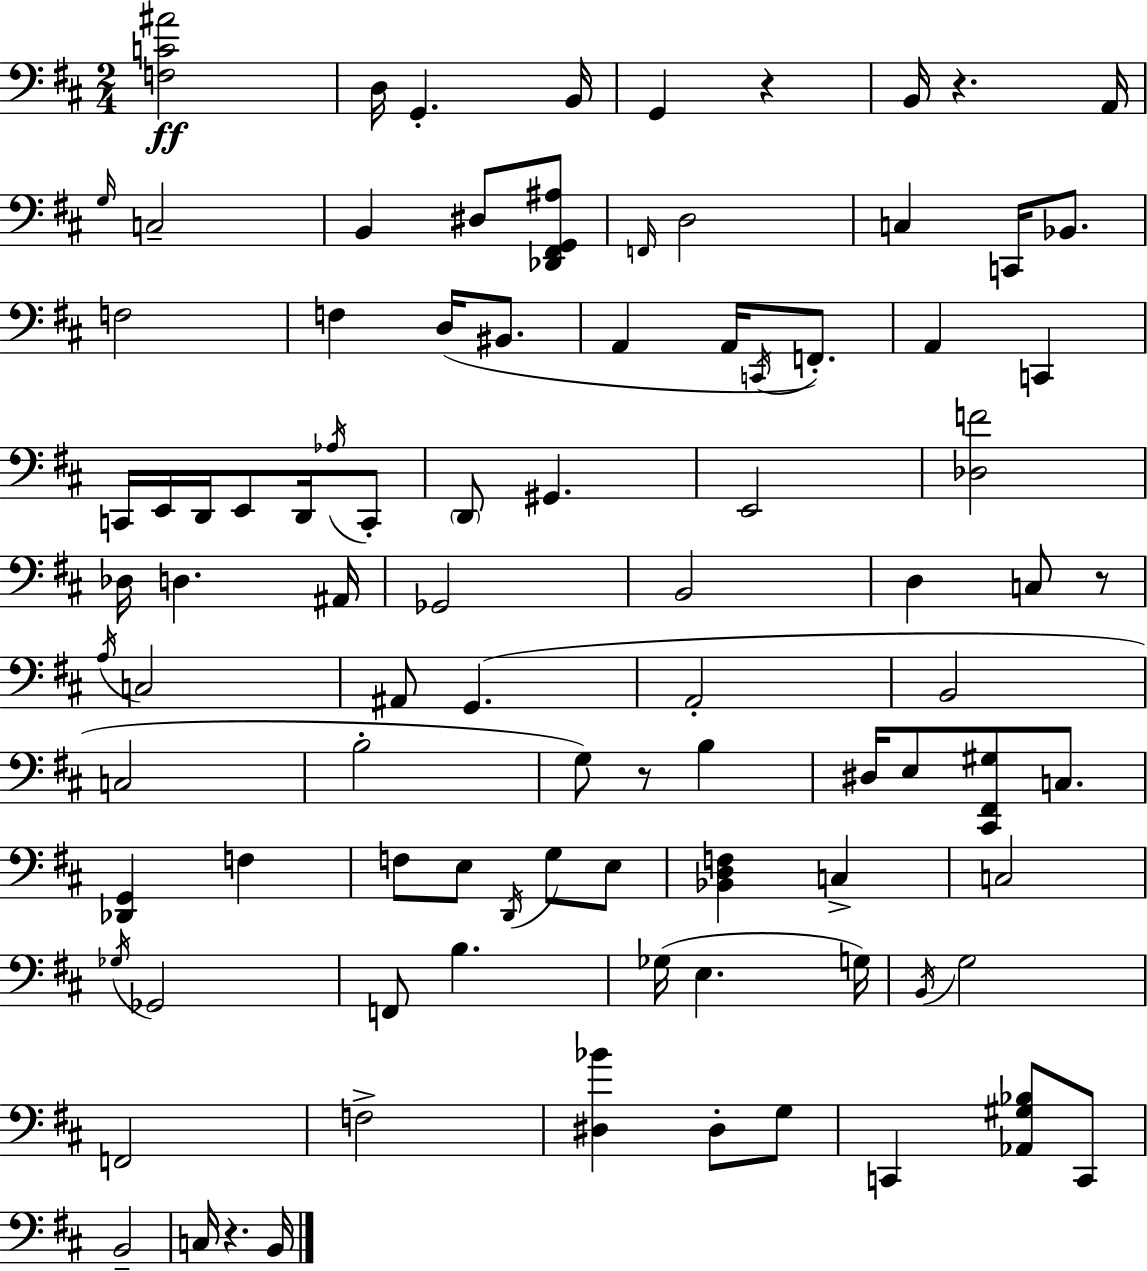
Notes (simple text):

[F3,C4,A#4]/h D3/s G2/q. B2/s G2/q R/q B2/s R/q. A2/s {G3/s} C3/h B2/q D#3/e [Db2,F#2,G2,A#3]/e {F2/s} D3/h C3/q C2/s Bb2/e. F3/h F3/q D3/s B#2/e. A2/q A2/s {C2/s} F2/e. A2/q C2/q C2/s E2/s D2/s E2/e D2/s {Ab3/s} C2/e D2/e G#2/q. E2/h [Db3,F4]/h Db3/s D3/q. A#2/s Gb2/h B2/h D3/q C3/e R/e {A3/s} C3/h A#2/e G2/q. A2/h B2/h C3/h B3/h G3/e R/e B3/q D#3/s E3/e [C#2,F#2,G#3]/e C3/e. [Db2,G2]/q F3/q F3/e E3/e {D2/s} G3/e E3/e [Bb2,D3,F3]/q C3/q C3/h {Gb3/s} Gb2/h F2/e B3/q. Gb3/s E3/q. G3/s {B2/s} G3/h F2/h F3/h [D#3,Bb4]/q D#3/e G3/e C2/q [Ab2,G#3,Bb3]/e C2/e B2/h C3/s R/q. B2/s